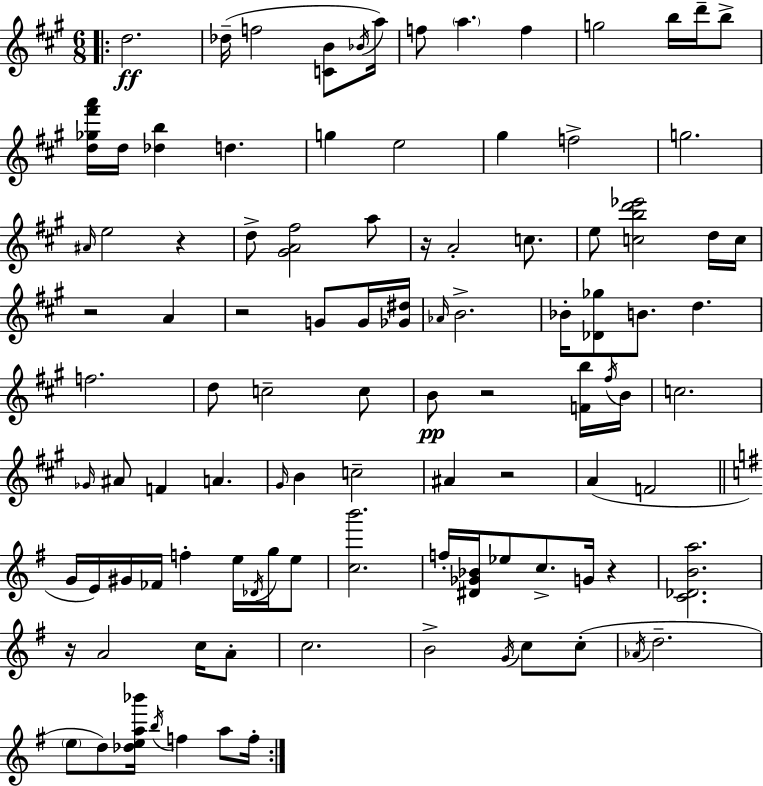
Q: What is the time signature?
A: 6/8